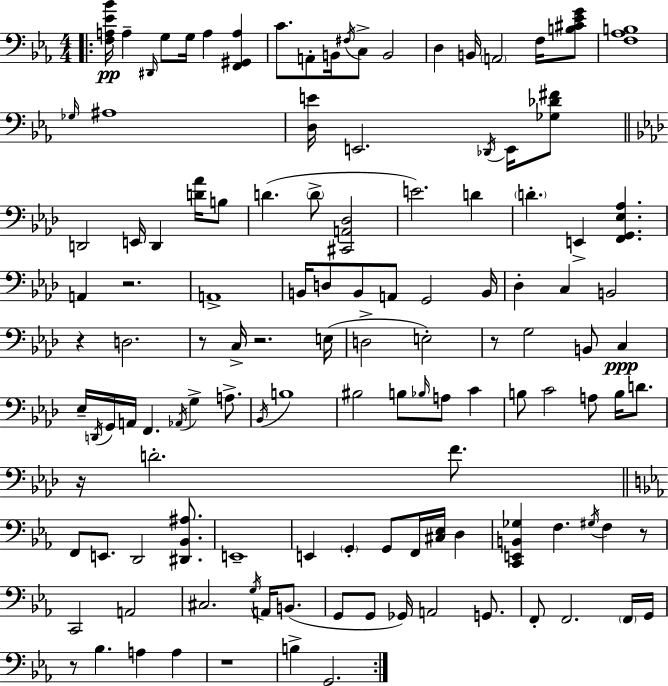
X:1
T:
M:4/4
L:1/8
K:Eb clef=bass
|: !pp![F,=A,EB]/2 !tenuto!=A,2 {^D,,/2} G, G,/2 =A,2 [F,,^G,,=A,]2 | C3/2 .=A,, =B,,/2 {/^F,/2} !accent!C, =B,,4 | D,2 =B,,/2 =A,,4 F,/2 [=B,^CEG] | [F,A,=B,]8 |
{_G,/2} ^A,8 | [D,=E]/2 =E,,6 {/_D,,/2} =E,,/2 [_G,_D^F] ||
K:Ab clef=bass
=D,,4 =E,,/2 =D,,2 [=DA]/2 =B, | (=D3 !accent!=D [^C,,=A,,_D,]4 | =E6) =D2 | .=D3 !accent!=E,,2 [F,,G,,_E,A,]3 |
=A,,2 z6 | !accent!=A,,8 | =B,,/2 =D, =B,, =A,, G,,4 =B,,/2 | .D,2 C,2 =B,,4 |
z2 =D,6 | z !accent!C,/2 z6 (=E,/2 | !accent!=D,4 .=E,4) | z G,4 =B,, !ppp!C,2 |
!tenuto!E,/2 {/=D,,/2} G,,/2 =A,,/2 F,,3 {/_A,,/2} !accent!G,2 !accent!=A,3/2 | {/B,,/2} =B,8 | ^B,4 =B, {_B,/2} =A, C2 | =B, C4 =A, =B,/2 =D3/2 |
z/2 .=D6 F3/2 ||
K:Eb clef=bass
F,, =E,,3/2 D,,4 [^D,,B,,^A,]3/2 | !tenuto!=E,,8 | =E,,2 .G,,2 G,, F,,/2 [^C,_E,]/2 D,2 | [C,,=E,,=B,,_G,]2 F,3 {/^G,/2} F,2 z |
C,,4 =A,,4 | ^C,6 {/G,/2} =A,,/2 (=B,,3/2 | G,, G,, _G,,/2) =A,,4 =G,,3/2 | .F,, F,,6 F,,/2 G,,/2 |
z B,3 =A,2 =A,2 | z8 | !accent!=B,2 G,,6 :|